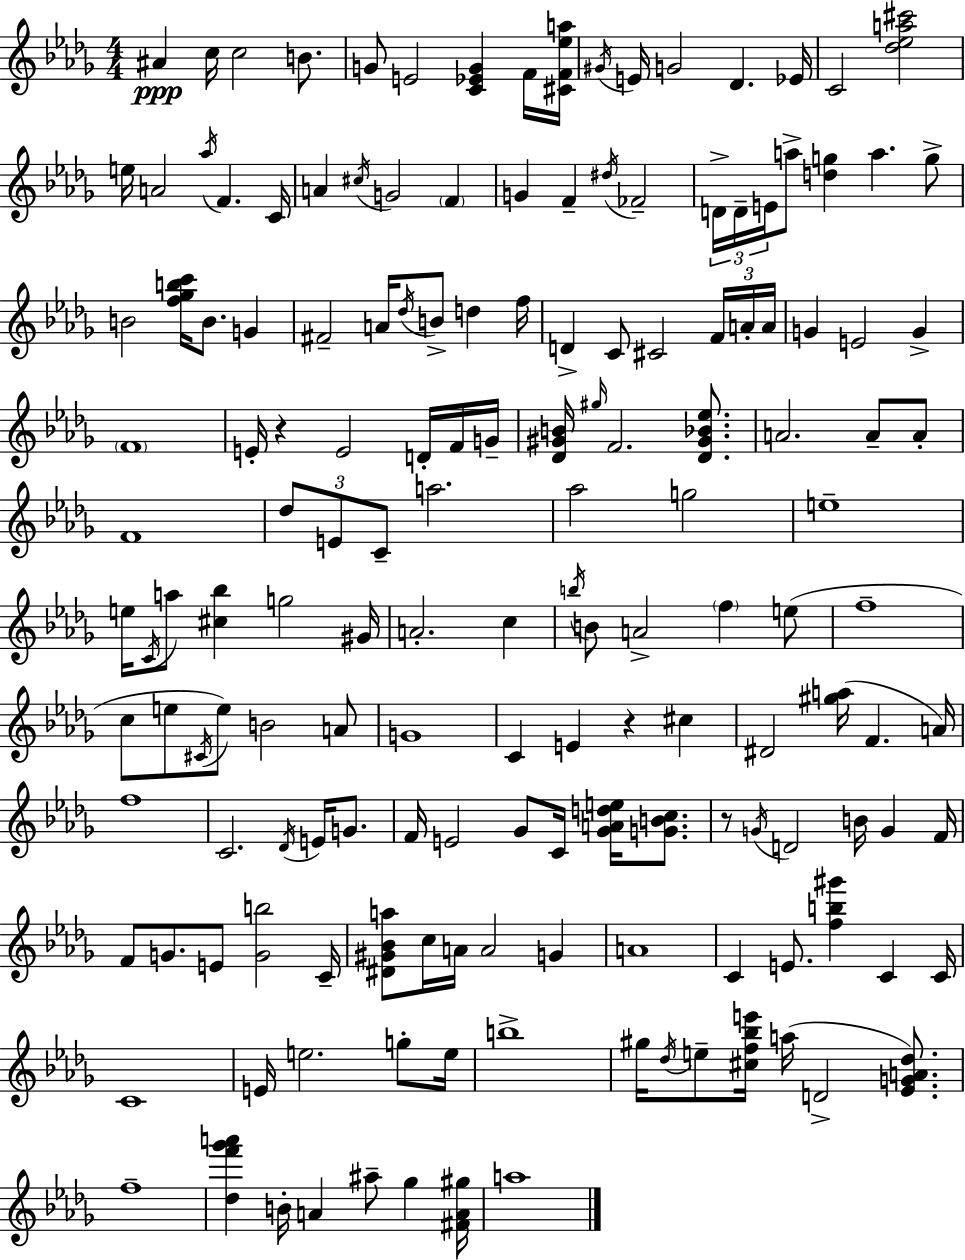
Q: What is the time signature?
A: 4/4